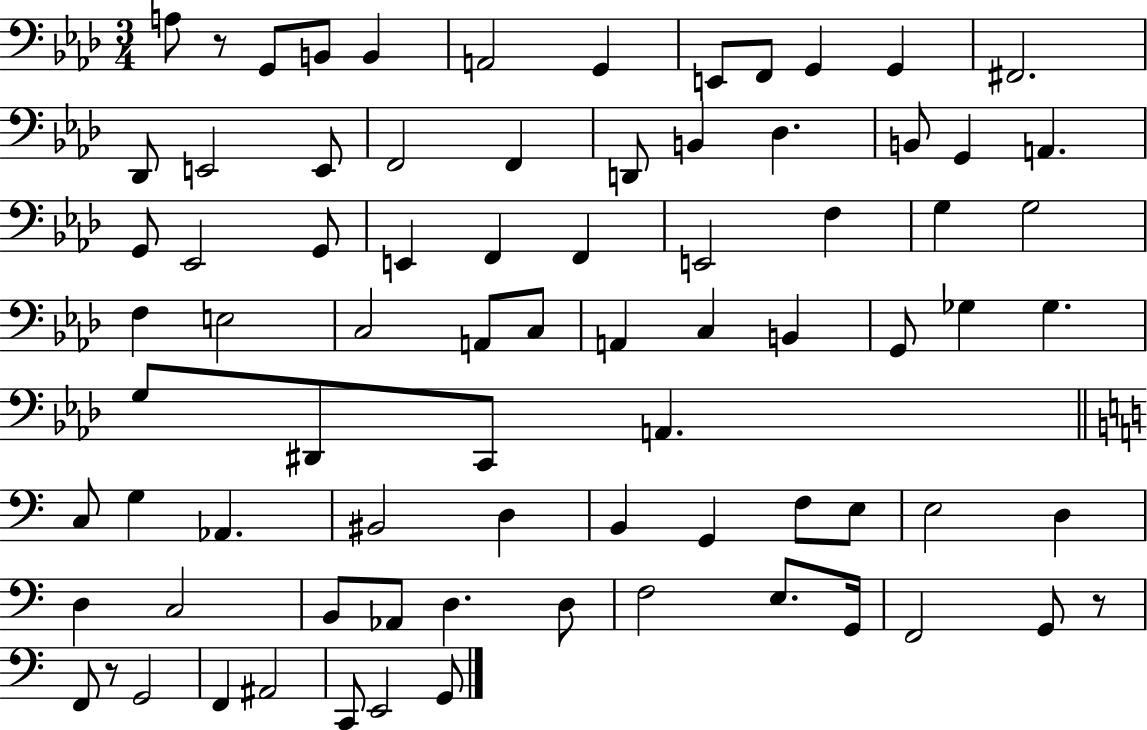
A3/e R/e G2/e B2/e B2/q A2/h G2/q E2/e F2/e G2/q G2/q F#2/h. Db2/e E2/h E2/e F2/h F2/q D2/e B2/q Db3/q. B2/e G2/q A2/q. G2/e Eb2/h G2/e E2/q F2/q F2/q E2/h F3/q G3/q G3/h F3/q E3/h C3/h A2/e C3/e A2/q C3/q B2/q G2/e Gb3/q Gb3/q. G3/e D#2/e C2/e A2/q. C3/e G3/q Ab2/q. B#2/h D3/q B2/q G2/q F3/e E3/e E3/h D3/q D3/q C3/h B2/e Ab2/e D3/q. D3/e F3/h E3/e. G2/s F2/h G2/e R/e F2/e R/e G2/h F2/q A#2/h C2/e E2/h G2/e